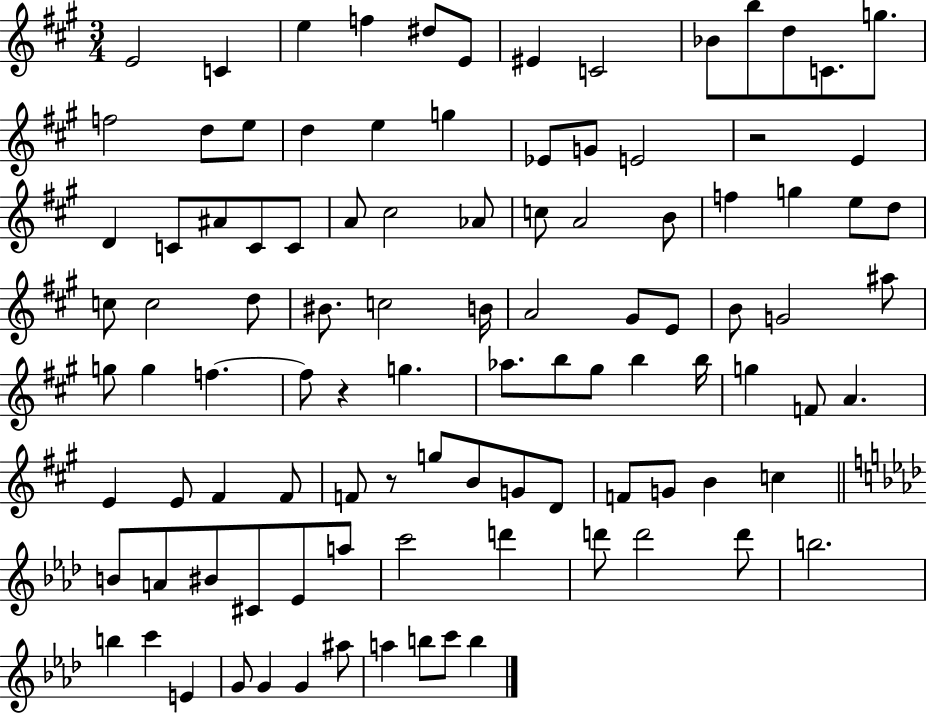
E4/h C4/q E5/q F5/q D#5/e E4/e E#4/q C4/h Bb4/e B5/e D5/e C4/e. G5/e. F5/h D5/e E5/e D5/q E5/q G5/q Eb4/e G4/e E4/h R/h E4/q D4/q C4/e A#4/e C4/e C4/e A4/e C#5/h Ab4/e C5/e A4/h B4/e F5/q G5/q E5/e D5/e C5/e C5/h D5/e B#4/e. C5/h B4/s A4/h G#4/e E4/e B4/e G4/h A#5/e G5/e G5/q F5/q. F5/e R/q G5/q. Ab5/e. B5/e G#5/e B5/q B5/s G5/q F4/e A4/q. E4/q E4/e F#4/q F#4/e F4/e R/e G5/e B4/e G4/e D4/e F4/e G4/e B4/q C5/q B4/e A4/e B#4/e C#4/e Eb4/e A5/e C6/h D6/q D6/e D6/h D6/e B5/h. B5/q C6/q E4/q G4/e G4/q G4/q A#5/e A5/q B5/e C6/e B5/q